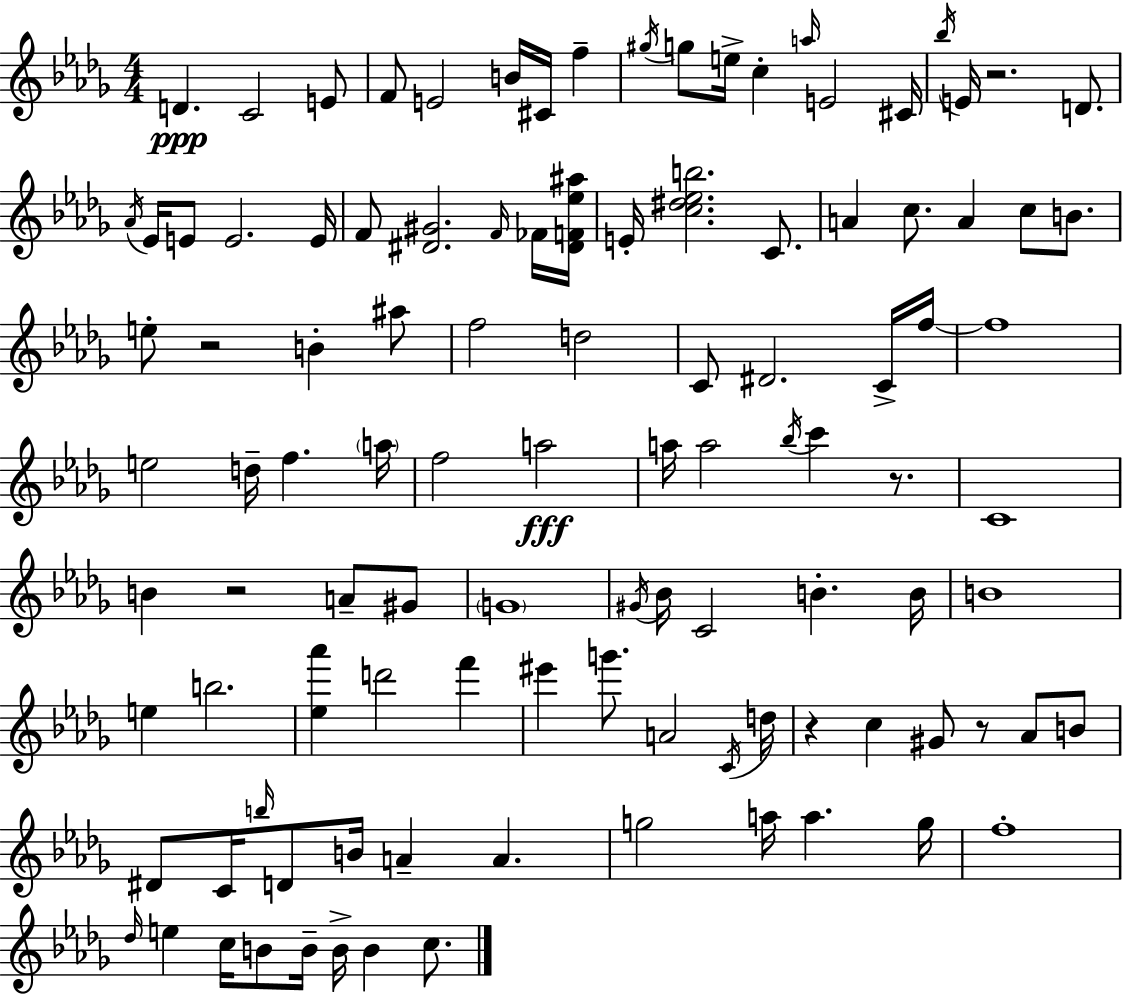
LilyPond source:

{
  \clef treble
  \numericTimeSignature
  \time 4/4
  \key bes \minor
  d'4.\ppp c'2 e'8 | f'8 e'2 b'16 cis'16 f''4-- | \acciaccatura { gis''16 } g''8 e''16-> c''4-. \grace { a''16 } e'2 cis'16 | \acciaccatura { bes''16 } e'16 r2. d'8. | \break \acciaccatura { aes'16 } ees'16 e'8 e'2. e'16 | f'8 <dis' gis'>2. \grace { f'16 } fes'16 <dis' f' ees'' ais''>16 | e'16-. <c'' dis'' ees'' b''>2. c'8. | a'4 c''8. a'4 c''8 b'8. | \break e''8-. r2 b'4-. ais''8 | f''2 d''2 | c'8 dis'2. c'16-> f''16~ | f''1 | \break e''2 d''16-- f''4. \parenthesize a''16 | f''2 a''2\fff | a''16 a''2 \acciaccatura { bes''16 } c'''4 r8. | c'1 | \break b'4 r2 a'8-- gis'8 | \parenthesize g'1 | \acciaccatura { gis'16 } bes'16 c'2 b'4.-. b'16 | b'1 | \break e''4 b''2. | <ees'' aes'''>4 d'''2 f'''4 | eis'''4 g'''8. a'2 \acciaccatura { c'16 } d''16 | r4 c''4 gis'8 r8 aes'8 b'8 | \break dis'8 c'16 \grace { b''16 } d'8 b'16 a'4-- a'4. | g''2 a''16 a''4. g''16 | f''1-. | \grace { des''16 } e''4 c''16 b'8 b'16-- b'16-> b'4 c''8. | \break \bar "|."
}